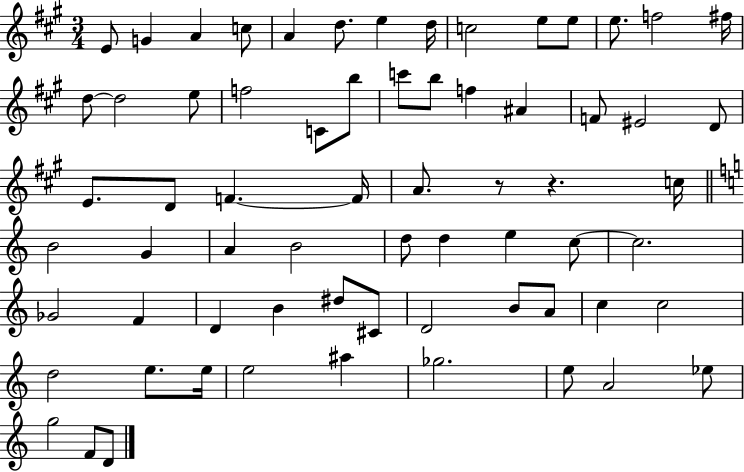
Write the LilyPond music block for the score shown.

{
  \clef treble
  \numericTimeSignature
  \time 3/4
  \key a \major
  e'8 g'4 a'4 c''8 | a'4 d''8. e''4 d''16 | c''2 e''8 e''8 | e''8. f''2 fis''16 | \break d''8~ d''2 e''8 | f''2 c'8 b''8 | c'''8 b''8 f''4 ais'4 | f'8 eis'2 d'8 | \break e'8. d'8 f'4.~ f'16 | a'8. r8 r4. c''16 | \bar "||" \break \key c \major b'2 g'4 | a'4 b'2 | d''8 d''4 e''4 c''8~ | c''2. | \break ges'2 f'4 | d'4 b'4 dis''8 cis'8 | d'2 b'8 a'8 | c''4 c''2 | \break d''2 e''8. e''16 | e''2 ais''4 | ges''2. | e''8 a'2 ees''8 | \break g''2 f'8 d'8 | \bar "|."
}